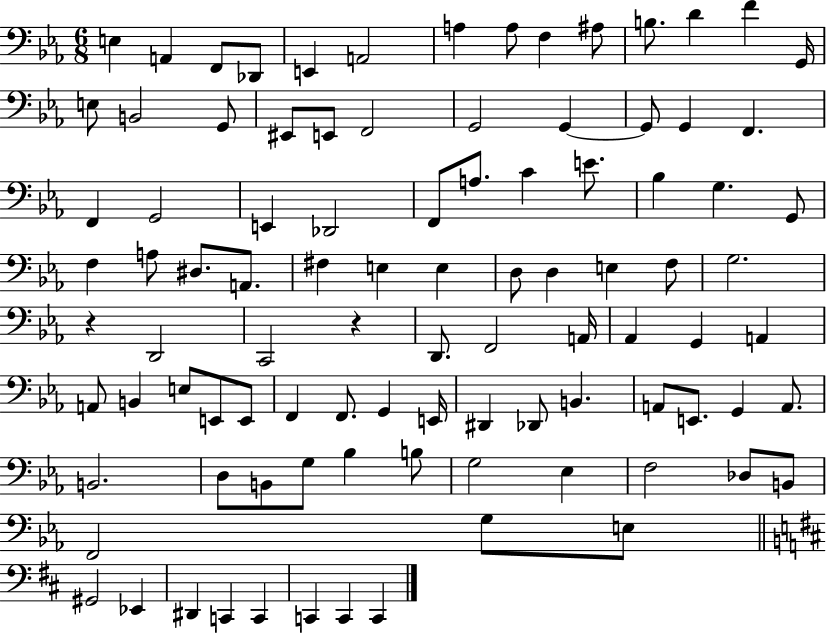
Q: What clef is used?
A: bass